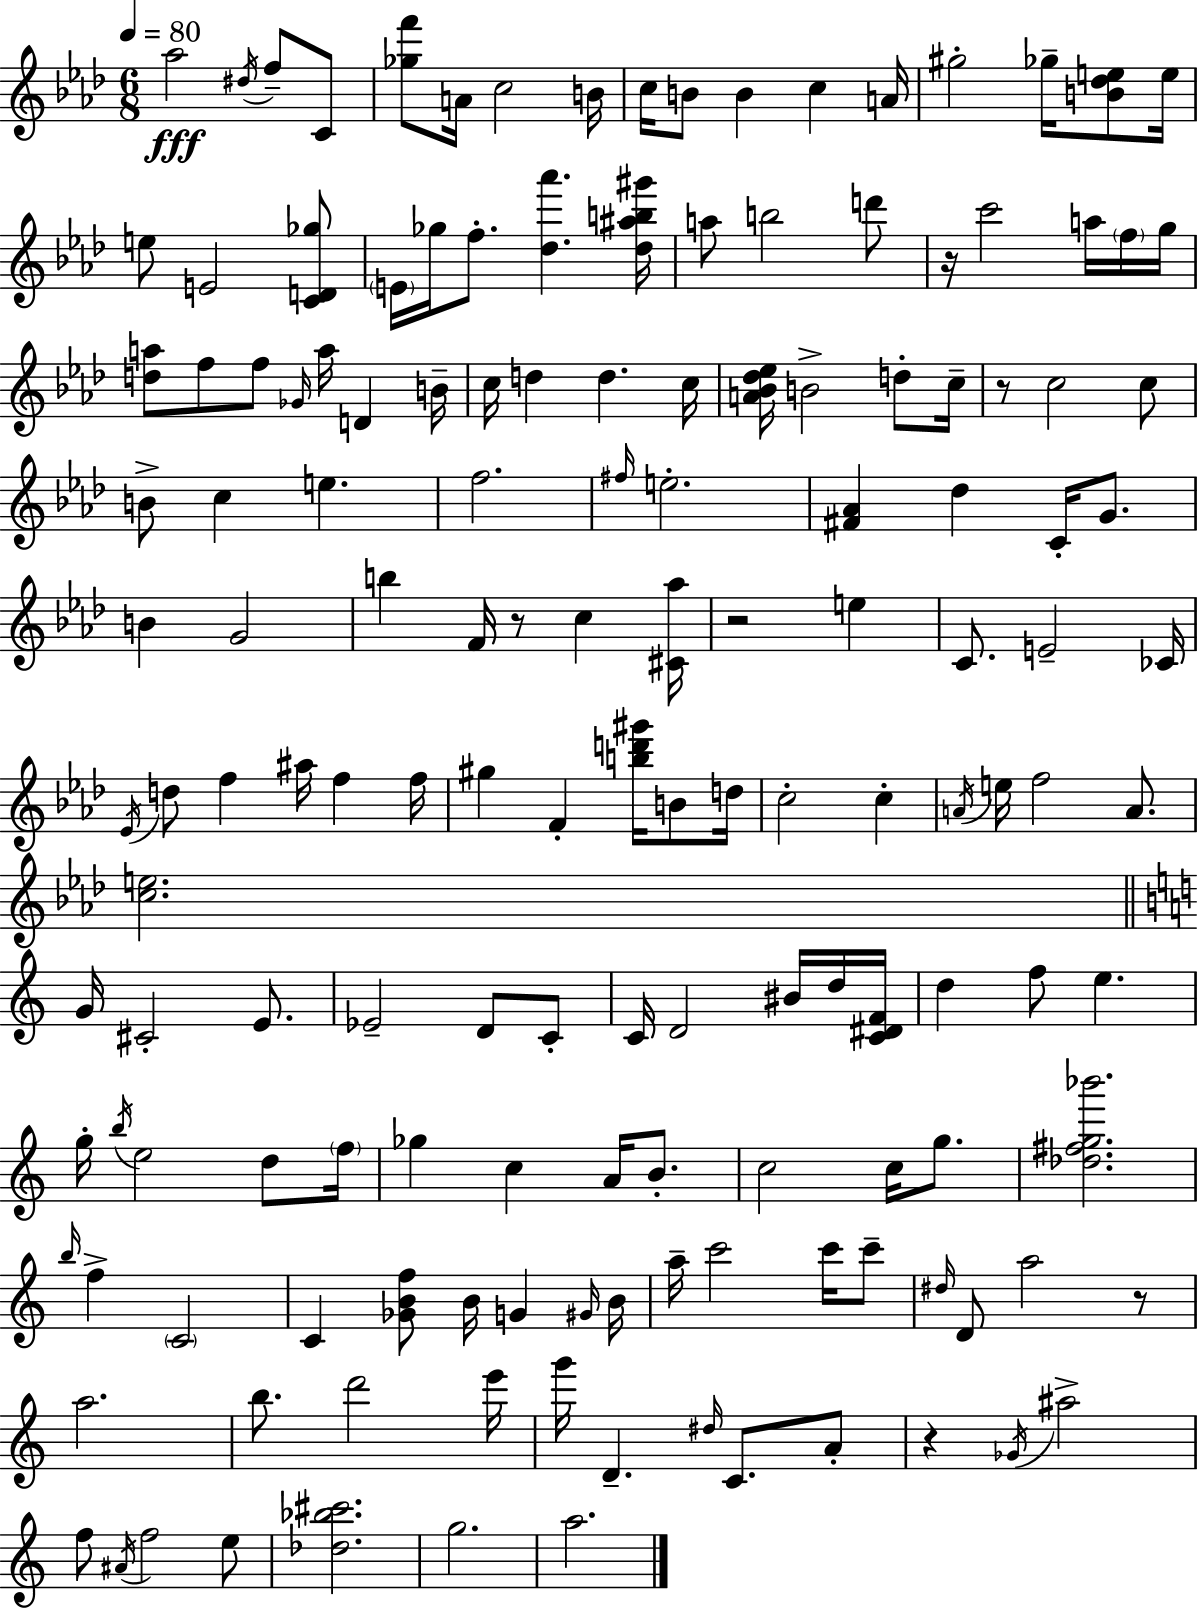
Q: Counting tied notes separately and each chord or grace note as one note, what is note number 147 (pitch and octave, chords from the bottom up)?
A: G5